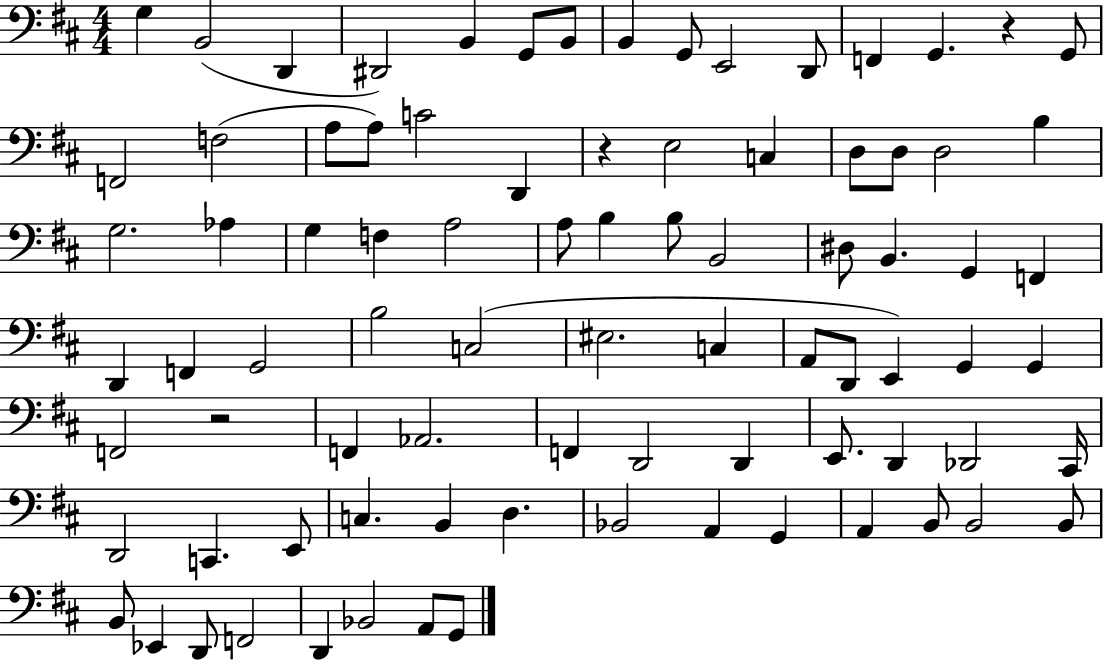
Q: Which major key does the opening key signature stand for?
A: D major